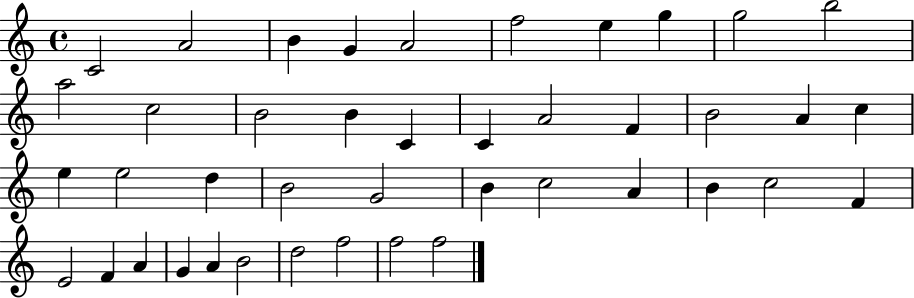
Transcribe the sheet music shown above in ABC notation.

X:1
T:
M:C
L:1/8
K:C
C4 A4 | B2 G2 A4 | f4 e2 g2 | g4 b4 |
a4 c4 | B4 B2 C2 | C2 A4 F2 | B4 A2 c2 |
e2 e4 d2 | B4 G4 | B2 c4 A2 | B2 c4 F2 |
E4 F2 A2 | G2 A2 B4 | d4 f4 | f4 f4 |]